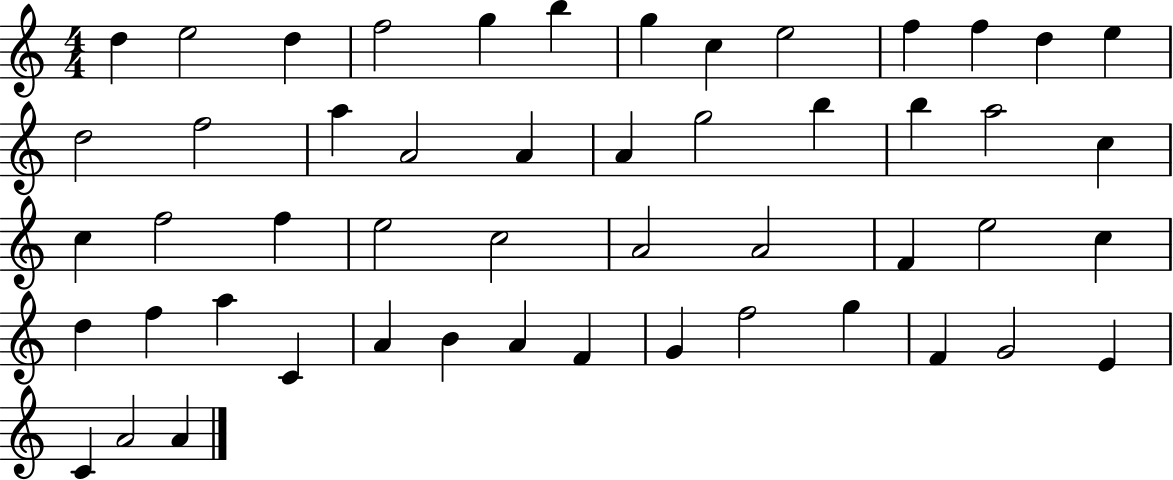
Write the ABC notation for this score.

X:1
T:
M:4/4
L:1/8
K:C
d2 e4 d2 | f4 g2 b2 | g2 c2 e4 | f2 f2 d2 e2 |
d4 f4 | a2 A4 A2 | A2 g4 b2 | b2 a4 c2 |
c2 f4 f2 | e4 c4 | A4 A4 | F2 e4 c2 |
d2 f2 a2 C2 | A2 B2 A2 F2 | G2 f4 g2 | F2 G4 E2 |
C2 A4 A2 |]